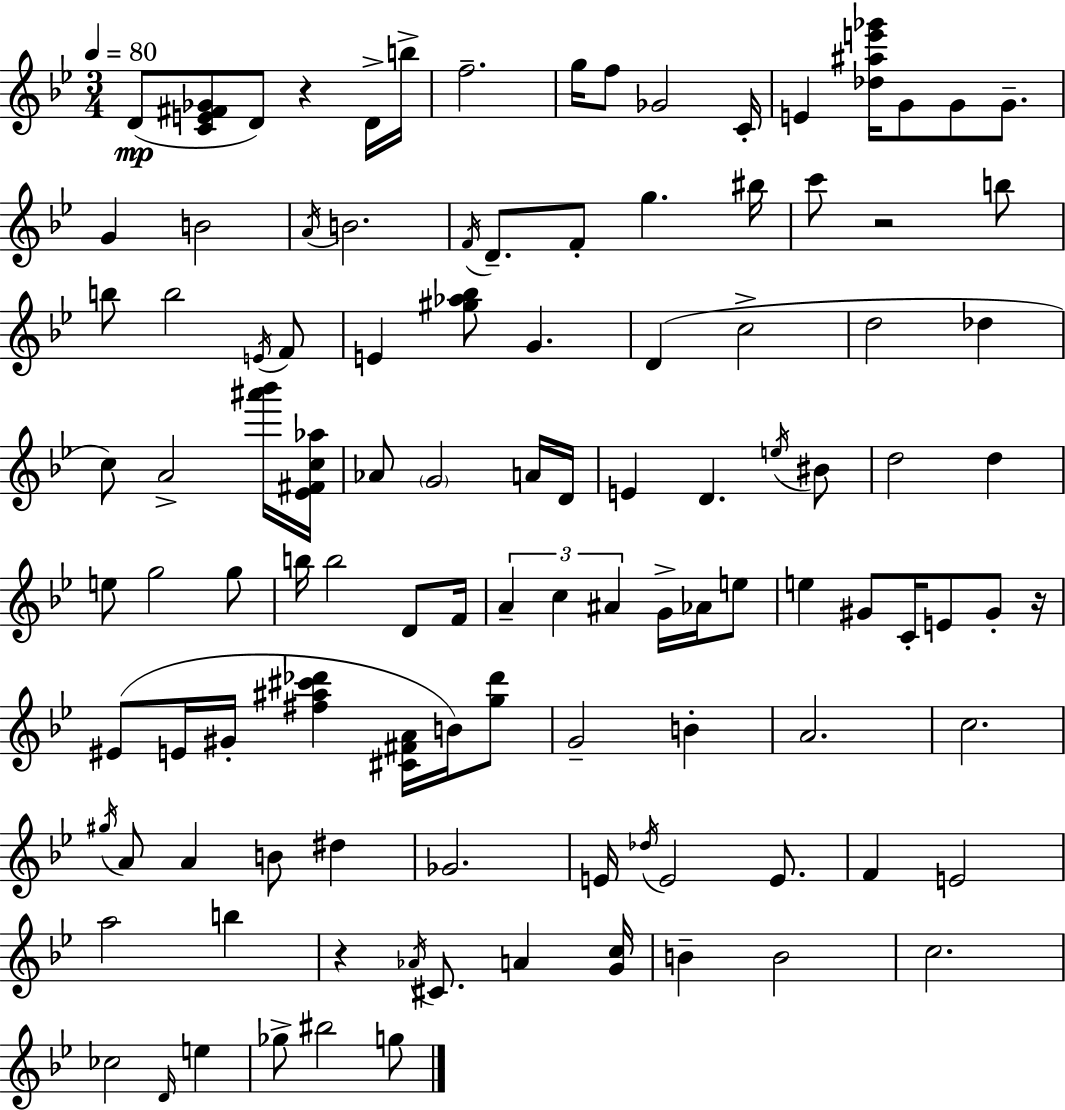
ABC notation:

X:1
T:
M:3/4
L:1/8
Q:1/4=80
K:Gm
(!mp!D [C=E^F_G] D) z2 !accent!D/2 !accent!=b/2 | !tenuto!f6 | g/2 f _G4 .C/2 | =E2 [_d^a=e'_g']/2 =G =G !tenuto!=G3/2 |
G2 =B4 | {/A/2} =B6 | {/F/2} !tenuto!D3/2 .F g3 ^b/2 | c' z4 =b |
=b =b4 {/=E/2} F | =E2 [^g_ab] =G3 | (D2 !accent!c4 | d4 _d2 |
c) !accent!A4 [^a'b']/2 [E^Fc_a]/2 | _A G4 =A/2 D/2 | =E2 D3 {/=e/2} ^B | d4 d2 |
=e g4 g | =b/2 =b4 D F/2 | (3!tenuto!A2 c2 ^A2 !accent!G/2 _A/2 =e | =e2 ^G .C/2 =E .^G z/2 |
(^E =E/2 .^G/2 [^f^a^c'_d']2 [^C^F=A]/2 =B/2) [=g_d'] | !tenuto!G4 .=B2 | A6 | c6 |
{/^g/2} A A2 =B ^d2 | _G6 | =E/2 {/_d/2} =E4 =E3/2 | F2 =E4 |
a4 =b2 | z2 {/_A/2} ^C3/2 =A2 [G=c]/2 | !tenuto!=B2 =B4 | c6 |
_c4 {D/2} =e2 | !accent!_g ^b4 =g |]